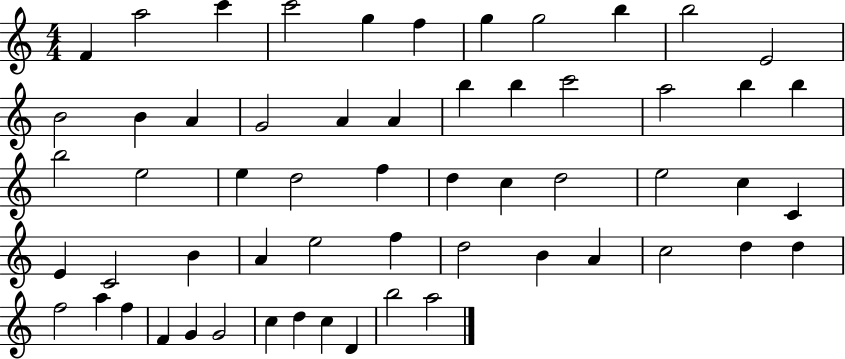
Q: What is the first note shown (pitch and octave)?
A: F4